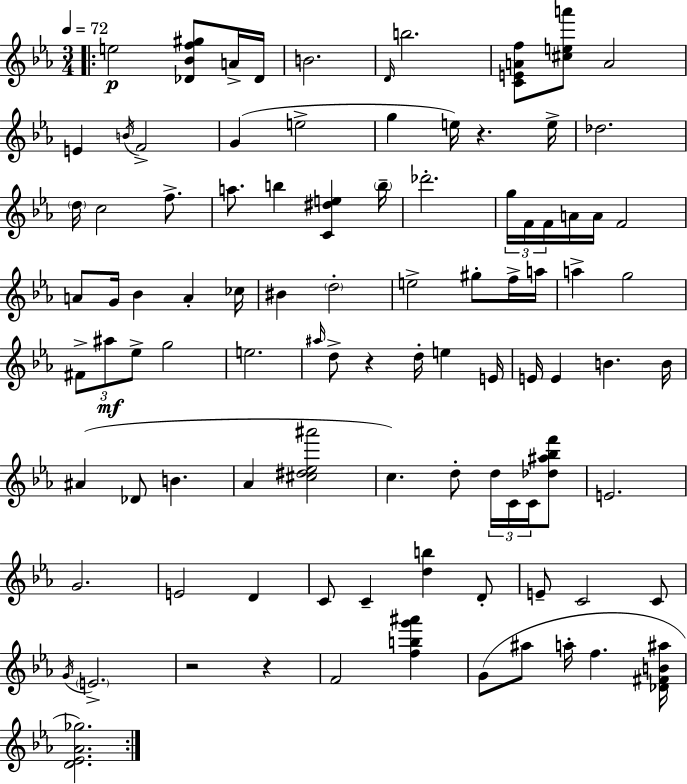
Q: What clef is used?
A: treble